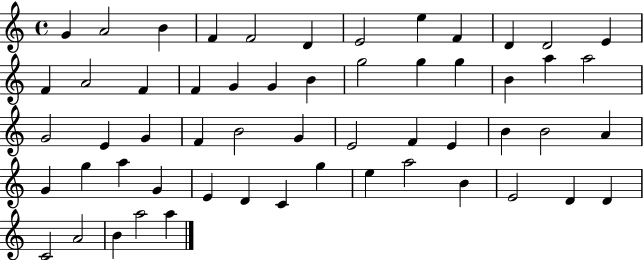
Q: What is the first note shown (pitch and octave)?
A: G4